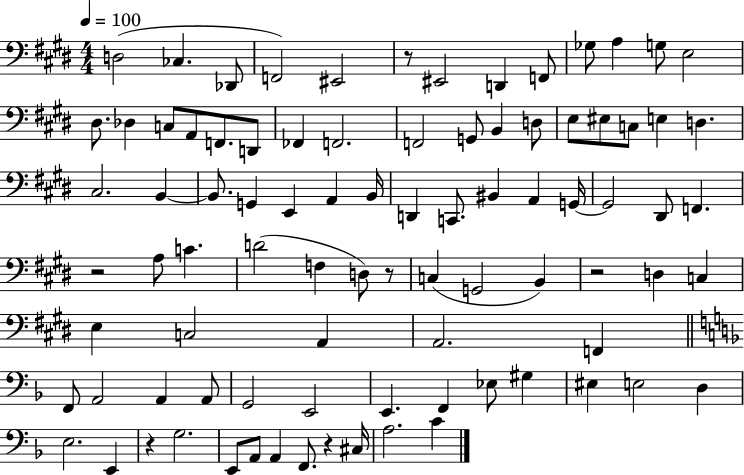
X:1
T:
M:4/4
L:1/8
Q:1/4=100
K:E clef=bass
(=D,4 _C,3 _D,, | =F,,4) ^E,,4 | z ^E,,4 =D,,2 =F,, | _G, A,2 =G, E,4 |
D,3/2 _D,2 =C, A,, =F,,3/2 =D,, | _F,,2 =F,,6 | =F,,4 =G,, B,,2 =D, | E, ^E, =C, =E,2 =D,3 |
C,6 B,,2- | B,,3/2 =G,,2 E,,2 A,,2 B,,/2 | =D,,2 =C,,3/2 ^B,,2 A,,2 =G,,/2- | =G,,4 D,, =F,,3 |
z4 A, =C3 | (=D4 =F,2 =D,) z | (=C,2 =G,,4 B,,2) | z4 =D,2 =C,2 |
E,2 =C,4 A,,2 | A,,6 =F,,2 ||
K:F clef=bass
F,, A,,4 A,,2 A,, | G,,4 E,,4 | E,,3 F,,2 _E, ^G,2 | ^E,2 =E,4 D,2 |
E,6 E,,2 | z2 G,6 | E,, A,, A,,2 F,,3/2 z2 ^C,/2 | A,6 C2 |]